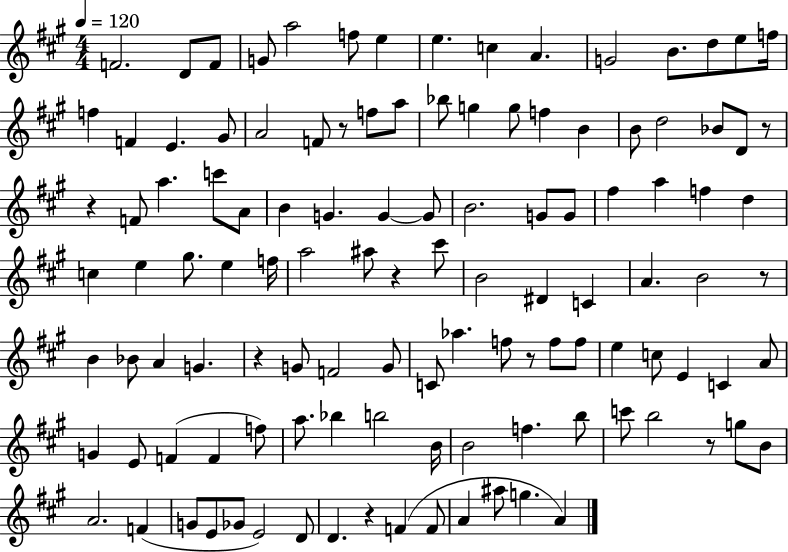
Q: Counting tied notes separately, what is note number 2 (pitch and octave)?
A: D4